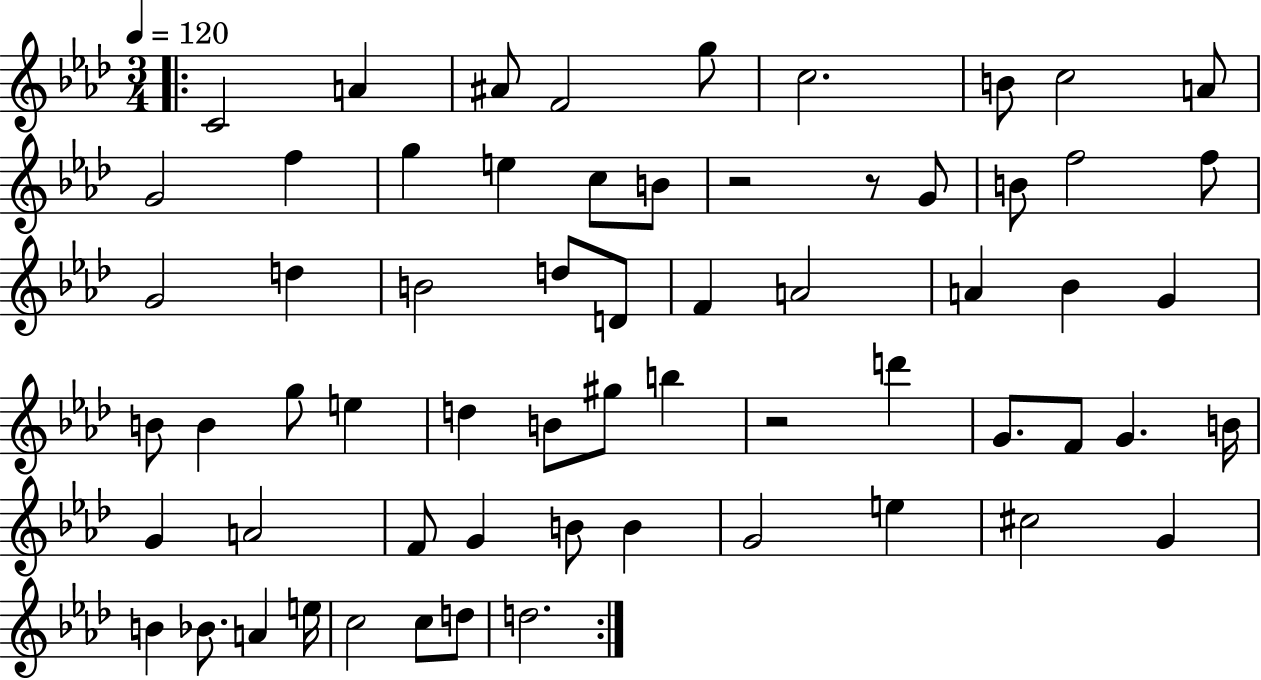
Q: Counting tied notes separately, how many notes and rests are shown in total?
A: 63